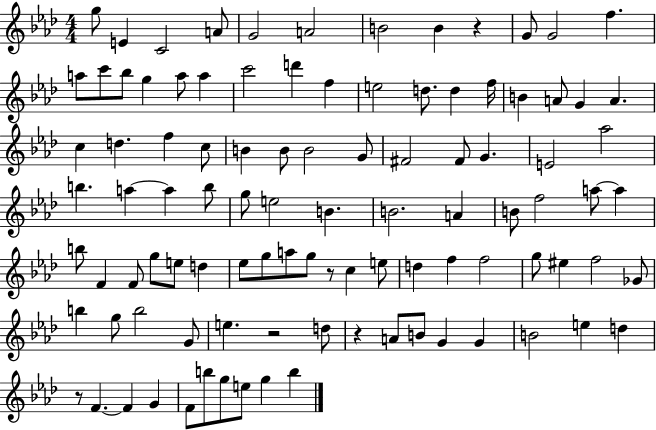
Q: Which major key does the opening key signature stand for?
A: Ab major